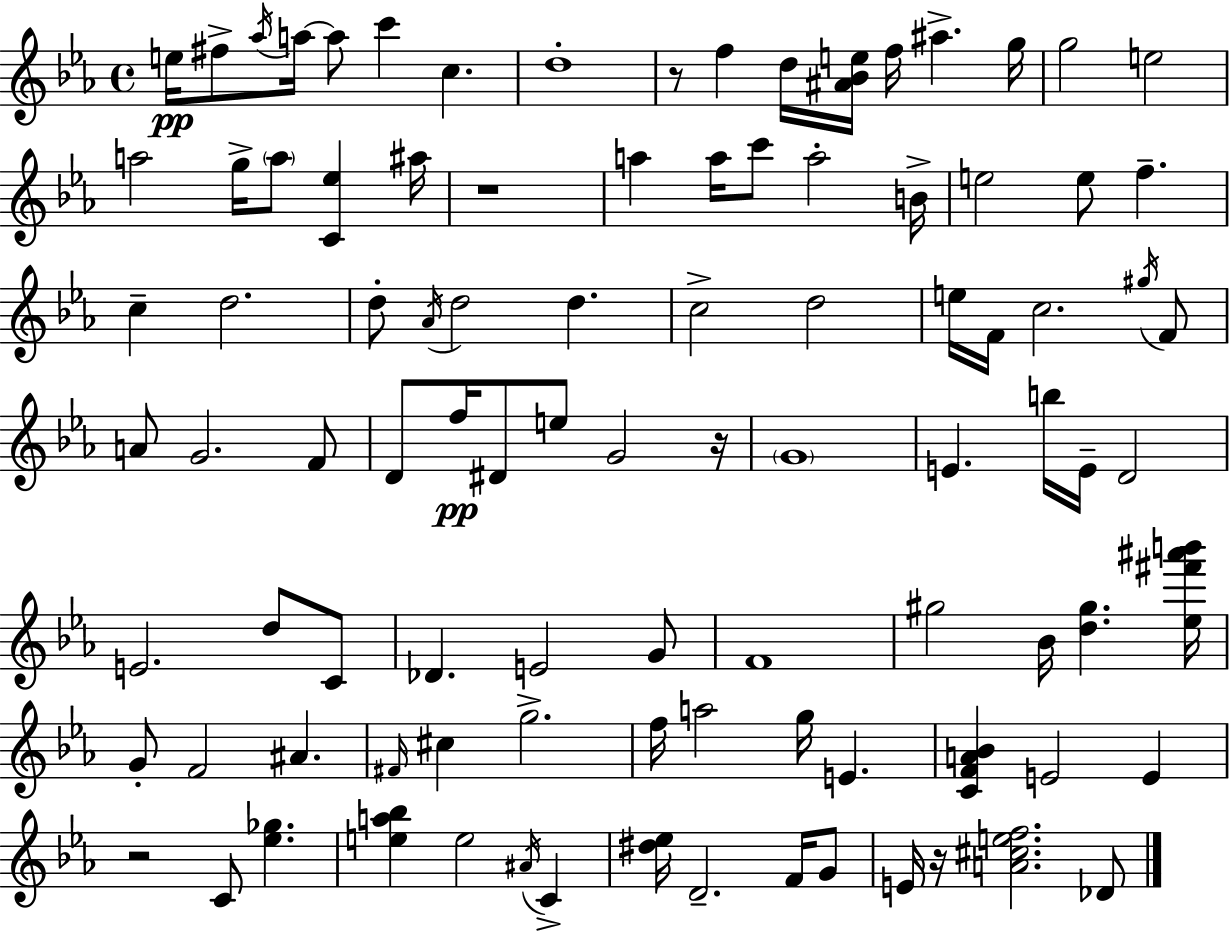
E5/s F#5/e {Ab5/s} A5/s A5/e C6/q C5/q. D5/w R/e F5/q D5/s [A#4,Bb4,E5]/s F5/s A#5/q. G5/s G5/h E5/h A5/h G5/s A5/e [C4,Eb5]/q A#5/s R/w A5/q A5/s C6/e A5/h B4/s E5/h E5/e F5/q. C5/q D5/h. D5/e {Ab4/s} D5/h D5/q. C5/h D5/h E5/s F4/s C5/h. {G#5/s} F4/e A4/e G4/h. F4/e D4/e F5/s D#4/e E5/e G4/h R/s G4/w E4/q. B5/s E4/s D4/h E4/h. D5/e C4/e Db4/q. E4/h G4/e F4/w G#5/h Bb4/s [D5,G#5]/q. [Eb5,F#6,A#6,B6]/s G4/e F4/h A#4/q. {F#4/s} C#5/q G5/h. F5/s A5/h G5/s E4/q. [C4,F4,A4,Bb4]/q E4/h E4/q R/h C4/e [Eb5,Gb5]/q. [E5,A5,Bb5]/q E5/h {A#4/s} C4/q [D#5,Eb5]/s D4/h. F4/s G4/e E4/s R/s [A4,C#5,E5,F5]/h. Db4/e